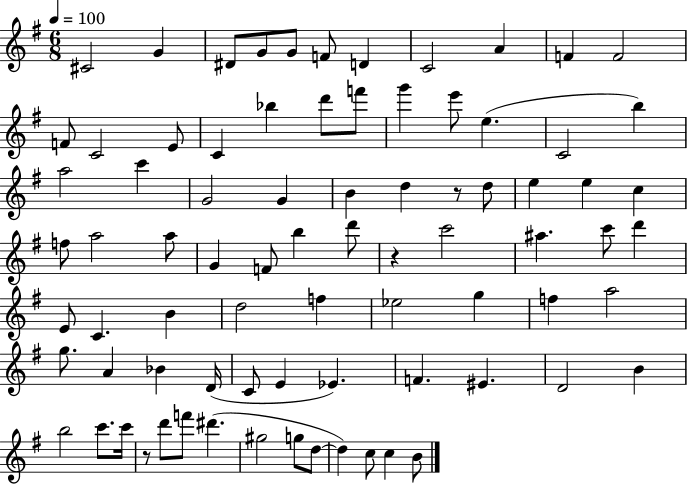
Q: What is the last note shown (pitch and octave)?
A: B4